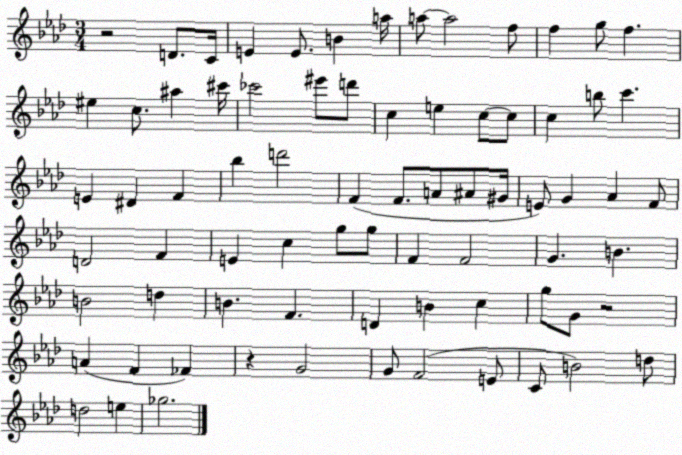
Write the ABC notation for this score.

X:1
T:
M:3/4
L:1/8
K:Ab
z4 =D3/2 C/2 | =E2 =E3/2 =B2 =a/2 | =a- =a4 f | f2 g f3 |
^e2 c3/2 ^a2 ^c'/2 | _c'4 ^e' =d' | c2 =e2 c- c | c2 =b c'3 |
=E2 ^D2 F2 | b2 =d'4 | (F2 F3/2 =A ^A ^G/2 | =E) G2 A2 F |
=D4 F2 | =E2 c2 g g | F2 F4 | G3 =B3 |
=B4 =d2 | =B3 F3 | =D2 =B2 c2 | g G z4 |
(=A2 F2 _F2) | z2 G4 | G (F4 =E | C =B4) =d |
=d4 =e2 | _g6 |]